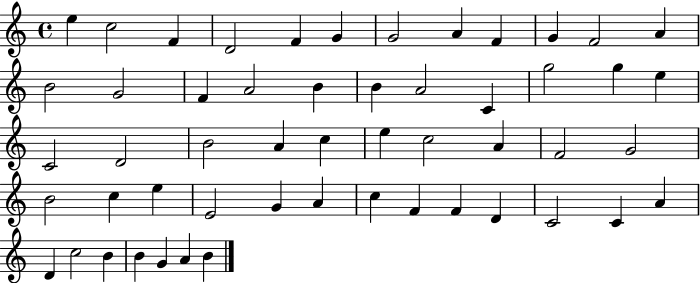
X:1
T:
M:C
L:1/8
K:C
e2 c4 F2 | D4 F2 G2 | G4 A2 F2 | G2 F4 A2 |
B4 G4 | F2 A4 B2 | B2 A4 C2 | g4 g2 e2 |
C4 D4 | B4 A2 c2 | e2 c4 A2 | F4 G4 |
B4 c2 e2 | E4 G2 A2 | c2 F2 F2 D2 | C4 C2 A2 |
D2 c4 B2 | B2 G2 A2 B2 |]